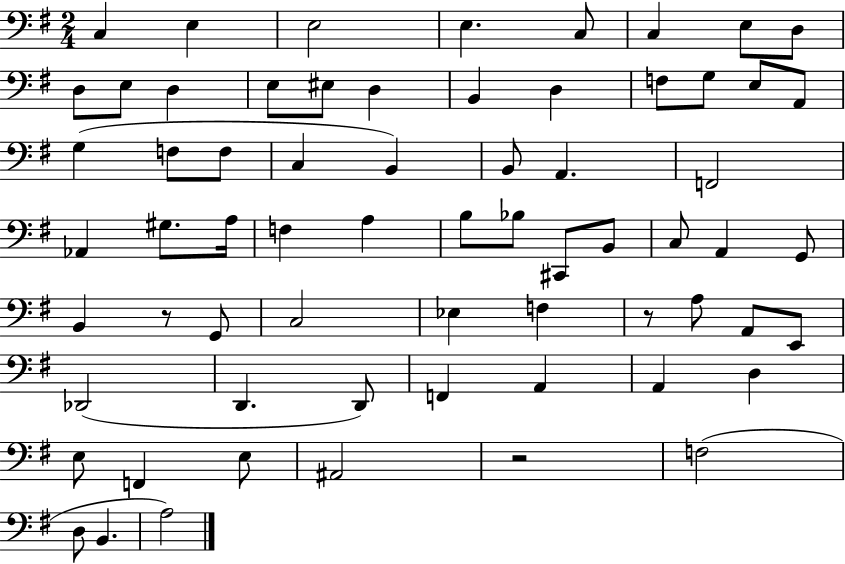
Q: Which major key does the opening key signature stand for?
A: G major